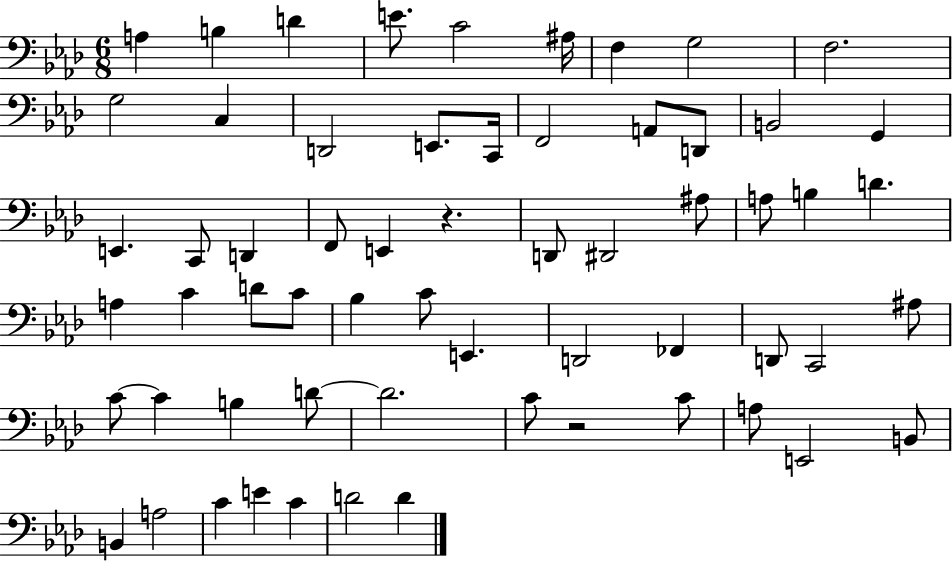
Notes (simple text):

A3/q B3/q D4/q E4/e. C4/h A#3/s F3/q G3/h F3/h. G3/h C3/q D2/h E2/e. C2/s F2/h A2/e D2/e B2/h G2/q E2/q. C2/e D2/q F2/e E2/q R/q. D2/e D#2/h A#3/e A3/e B3/q D4/q. A3/q C4/q D4/e C4/e Bb3/q C4/e E2/q. D2/h Fb2/q D2/e C2/h A#3/e C4/e C4/q B3/q D4/e D4/h. C4/e R/h C4/e A3/e E2/h B2/e B2/q A3/h C4/q E4/q C4/q D4/h D4/q